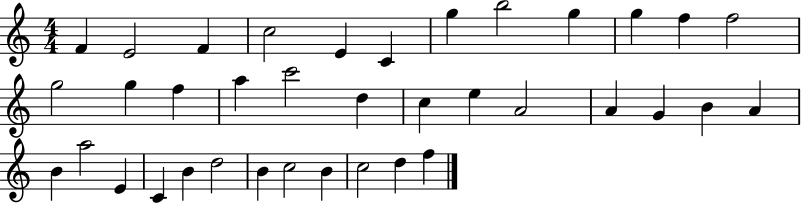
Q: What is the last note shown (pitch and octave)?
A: F5